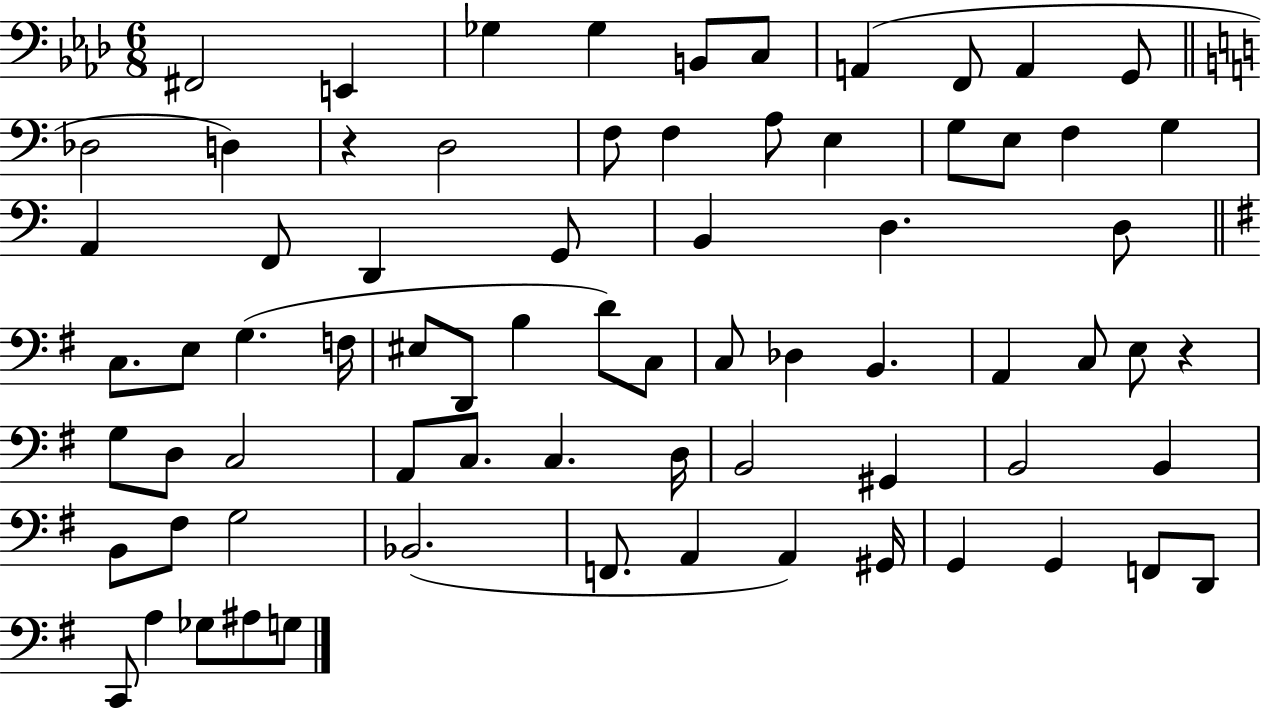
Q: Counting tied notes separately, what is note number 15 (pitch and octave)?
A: F3